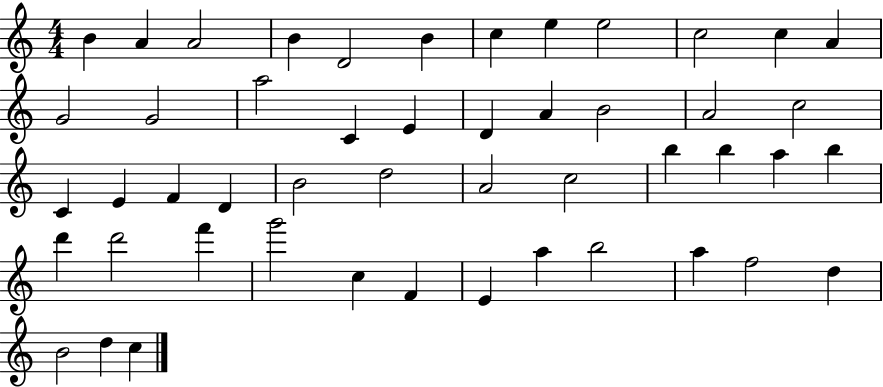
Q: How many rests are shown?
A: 0